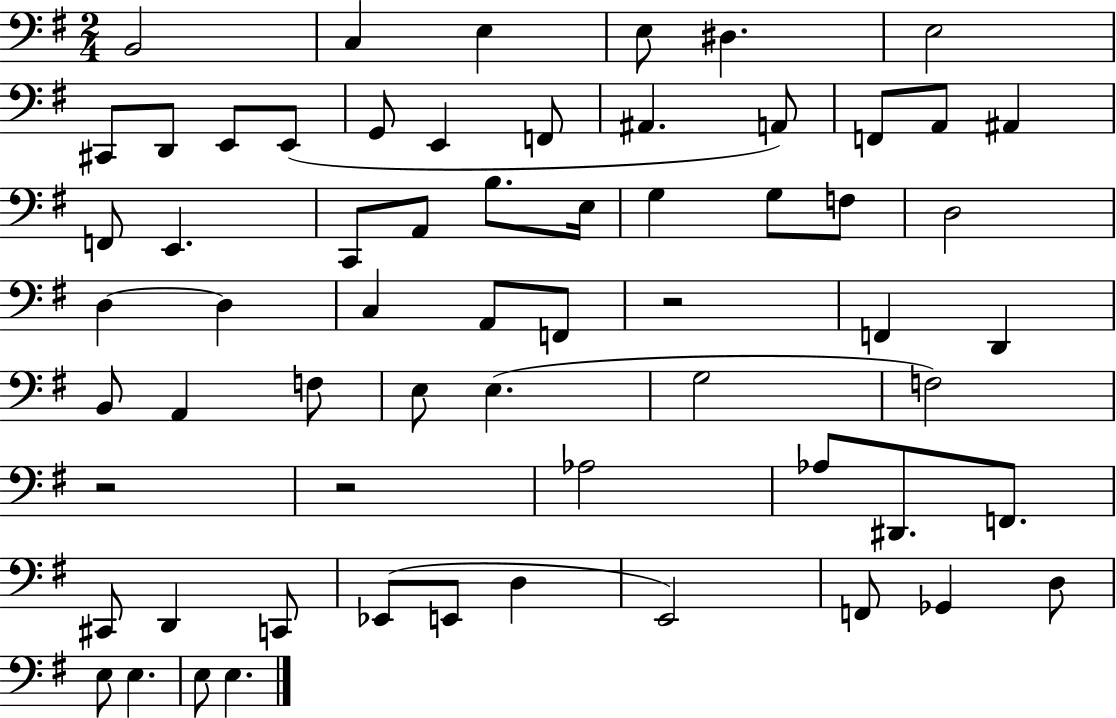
{
  \clef bass
  \numericTimeSignature
  \time 2/4
  \key g \major
  b,2 | c4 e4 | e8 dis4. | e2 | \break cis,8 d,8 e,8 e,8( | g,8 e,4 f,8 | ais,4. a,8) | f,8 a,8 ais,4 | \break f,8 e,4. | c,8 a,8 b8. e16 | g4 g8 f8 | d2 | \break d4~ d4 | c4 a,8 f,8 | r2 | f,4 d,4 | \break b,8 a,4 f8 | e8 e4.( | g2 | f2) | \break r2 | r2 | aes2 | aes8 dis,8. f,8. | \break cis,8 d,4 c,8 | ees,8( e,8 d4 | e,2) | f,8 ges,4 d8 | \break e8 e4. | e8 e4. | \bar "|."
}